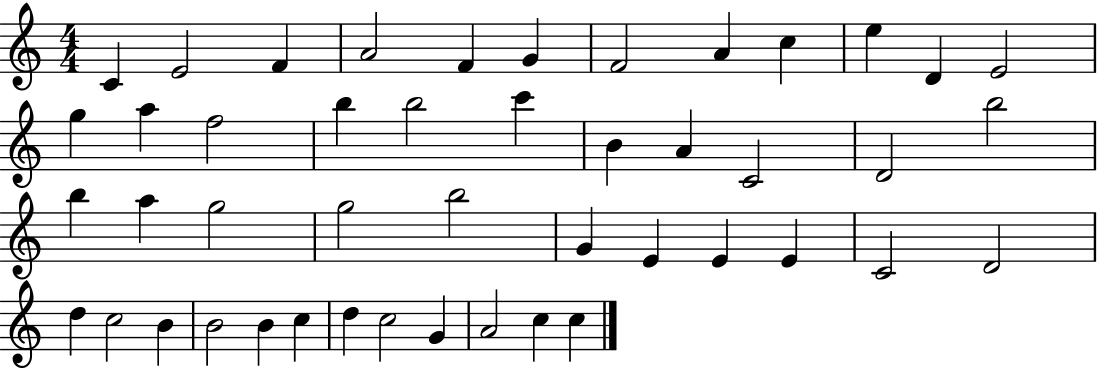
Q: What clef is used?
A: treble